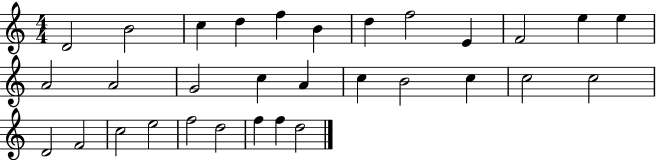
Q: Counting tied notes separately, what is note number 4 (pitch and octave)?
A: D5